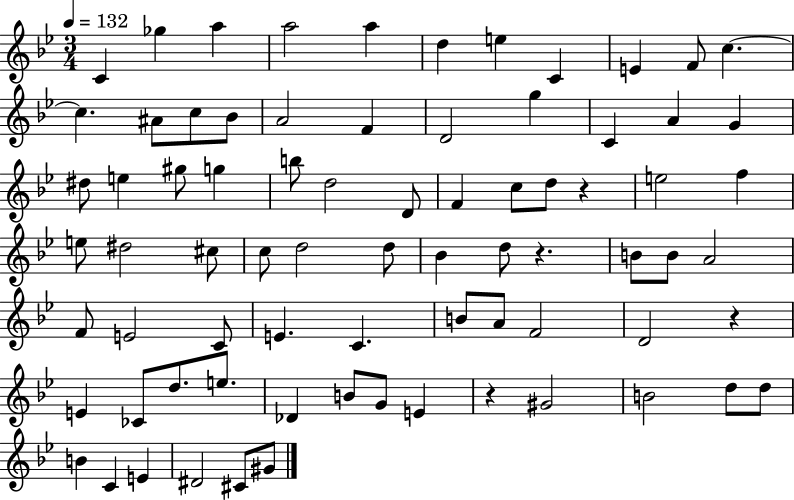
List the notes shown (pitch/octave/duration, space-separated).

C4/q Gb5/q A5/q A5/h A5/q D5/q E5/q C4/q E4/q F4/e C5/q. C5/q. A#4/e C5/e Bb4/e A4/h F4/q D4/h G5/q C4/q A4/q G4/q D#5/e E5/q G#5/e G5/q B5/e D5/h D4/e F4/q C5/e D5/e R/q E5/h F5/q E5/e D#5/h C#5/e C5/e D5/h D5/e Bb4/q D5/e R/q. B4/e B4/e A4/h F4/e E4/h C4/e E4/q. C4/q. B4/e A4/e F4/h D4/h R/q E4/q Cb4/e D5/e. E5/e. Db4/q B4/e G4/e E4/q R/q G#4/h B4/h D5/e D5/e B4/q C4/q E4/q D#4/h C#4/e G#4/e